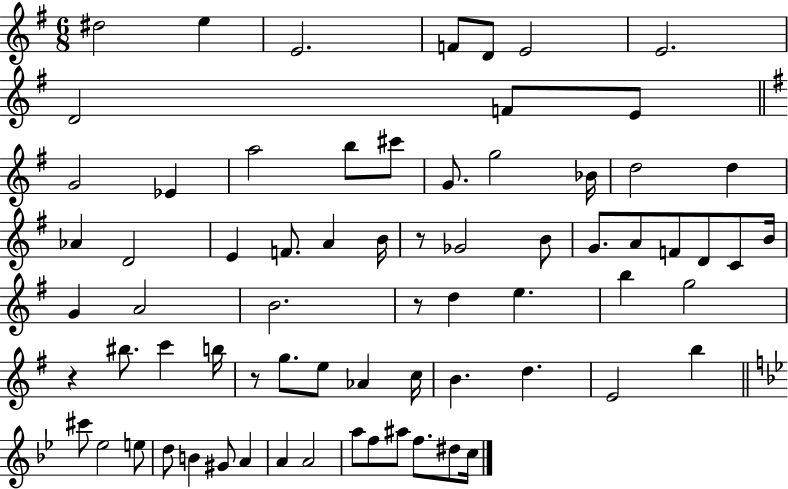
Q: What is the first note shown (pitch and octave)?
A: D#5